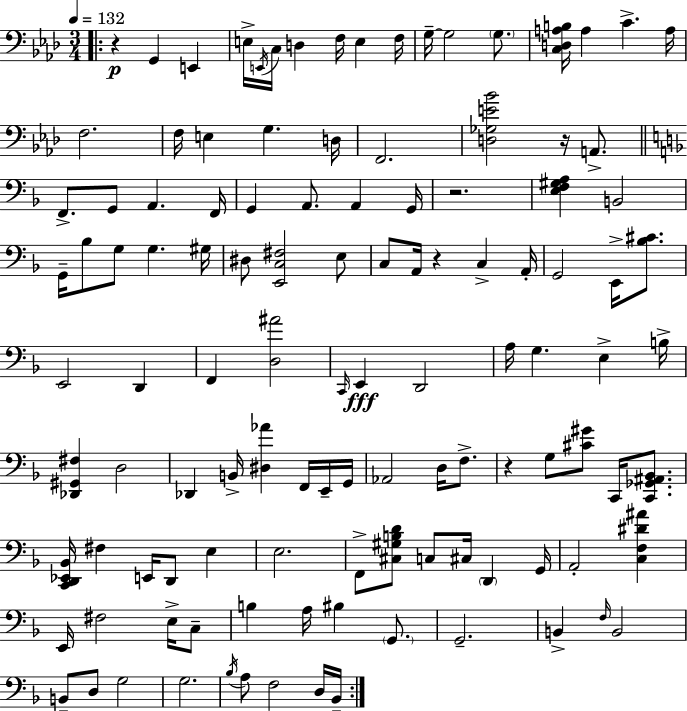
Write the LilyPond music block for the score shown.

{
  \clef bass
  \numericTimeSignature
  \time 3/4
  \key aes \major
  \tempo 4 = 132
  \repeat volta 2 { \bar ".|:" r4\p g,4 e,4 | e16-> \acciaccatura { e,16 } c16 d4 f16 e4 f16 | g16--~ g2 \parenthesize g8. | <c d a b>16 a4 c'4.-> a16 | \break f2. | f16 e4 g4. d16 | f,2. | <d ges e' bes'>2 r16 a,8.-> | \break \bar "||" \break \key f \major f,8.-> g,8 a,4. f,16 | g,4 a,8. a,4 g,16 | r2. | <e f gis a>4 b,2 | \break g,16-- bes8 g8 g4. gis16 | dis8 <e, c fis>2 e8 | c8 a,16 r4 c4-> a,16-. | g,2 e,16-> <bes cis'>8. | \break e,2 d,4 | f,4 <d ais'>2 | \grace { c,16 }\fff e,4 d,2 | a16 g4. e4-> b16-> | \break <des, gis, fis>4 d2 | des,4 b,16-> <dis aes'>4 f,16 e,16-- g,16 | aes,2 d16 f8.-> | r4 g8 <cis' gis'>8 c,16 <c, ges, ais, bes,>8. | \break <c, d, ees, bes,>16 fis4 e,16 d,8 e4 | e2. | f,8-> <cis gis b d'>8 c8 cis16 \parenthesize d,4 g,16 | a,2-. <c f dis' ais'>4 | \break e,16 fis2 e16-> c8-- | b4 a16 bis4 \parenthesize g,8. | g,2.-- | b,4-> \grace { f16 } b,2 | \break b,8-- d8 g2 | g2. | \acciaccatura { bes16 } a8 f2 d16 bes,16-- | }
}